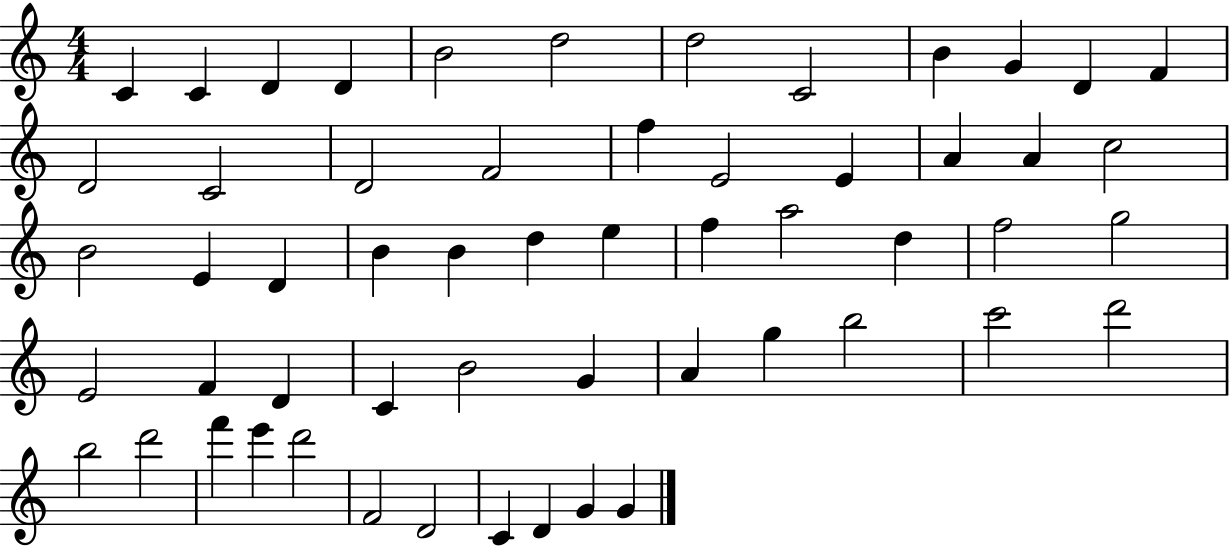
X:1
T:
M:4/4
L:1/8
K:C
C2 C2 D2 D2 | B4 d4 | d4 C4 | B2 G2 D2 F2 |
D4 C4 | D4 F4 | f2 E4 E2 | A2 A2 c4 |
B4 E2 D2 | B2 B2 d2 e2 | f2 a4 d2 | f4 g4 |
E4 F2 D2 | C2 B4 G2 | A2 g2 b4 | c'4 d'4 |
b4 d'4 | f'2 e'2 d'4 | F4 D4 | C2 D2 G2 G2 |]